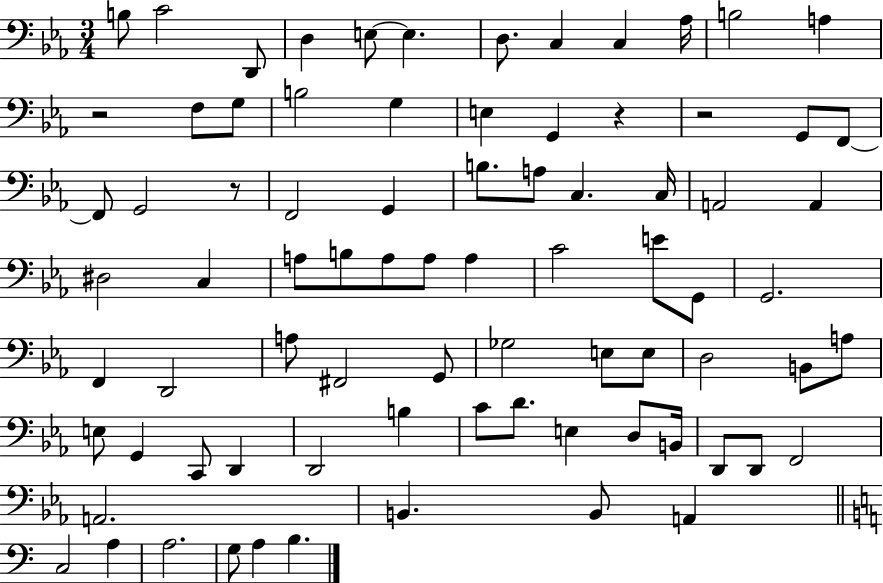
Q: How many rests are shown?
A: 4